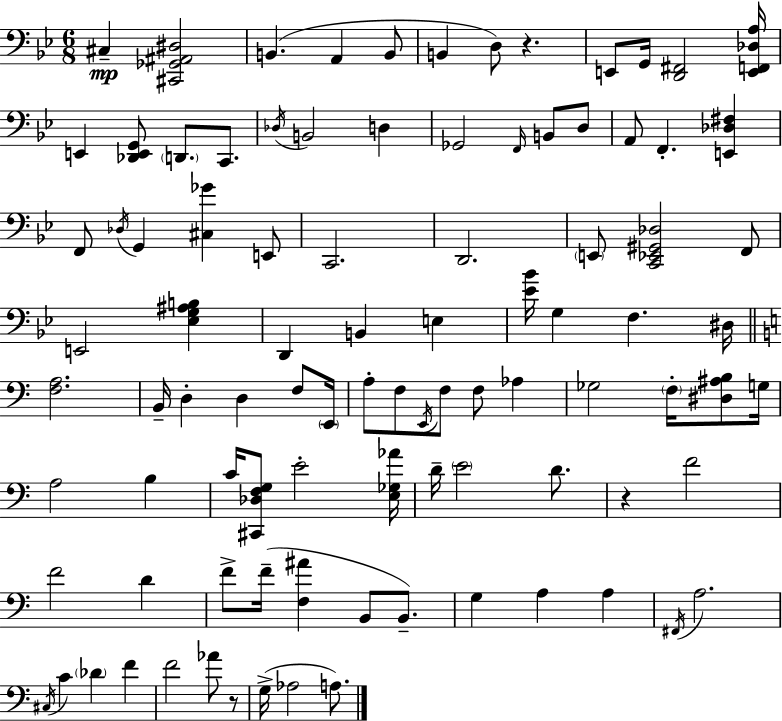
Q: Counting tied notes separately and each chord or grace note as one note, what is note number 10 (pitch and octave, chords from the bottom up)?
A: [D2,F#2]